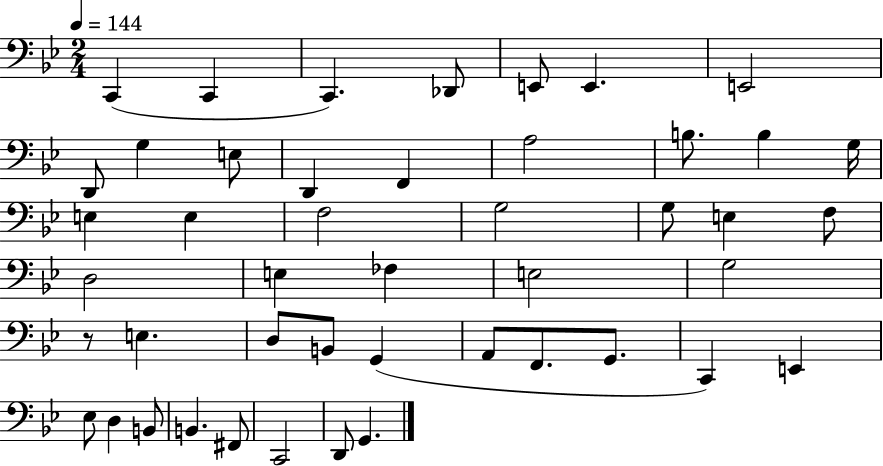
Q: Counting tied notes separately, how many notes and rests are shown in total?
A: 46